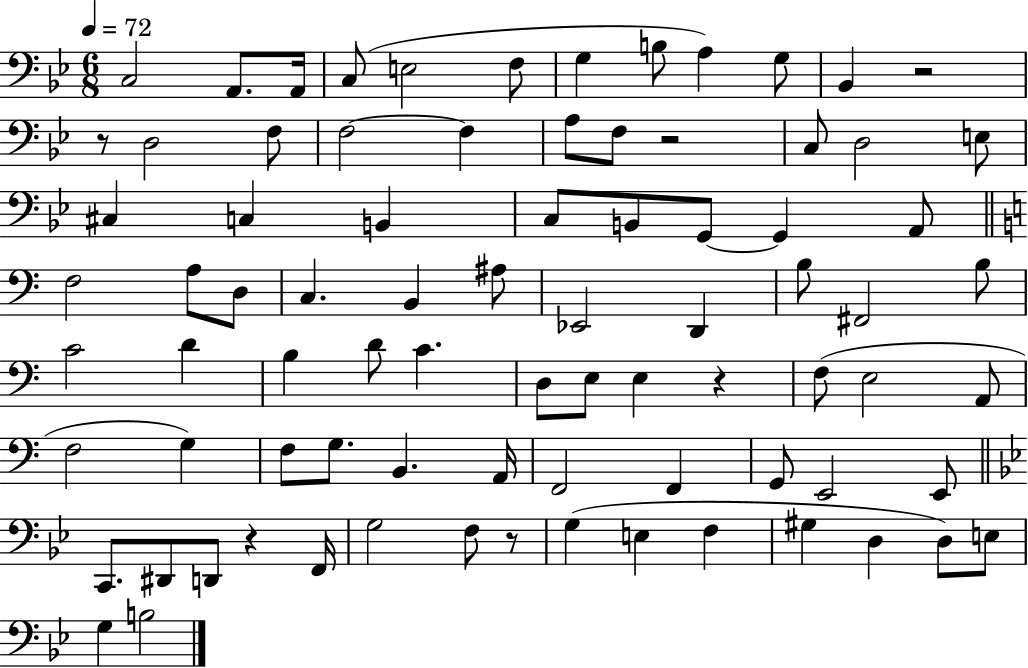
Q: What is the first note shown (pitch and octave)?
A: C3